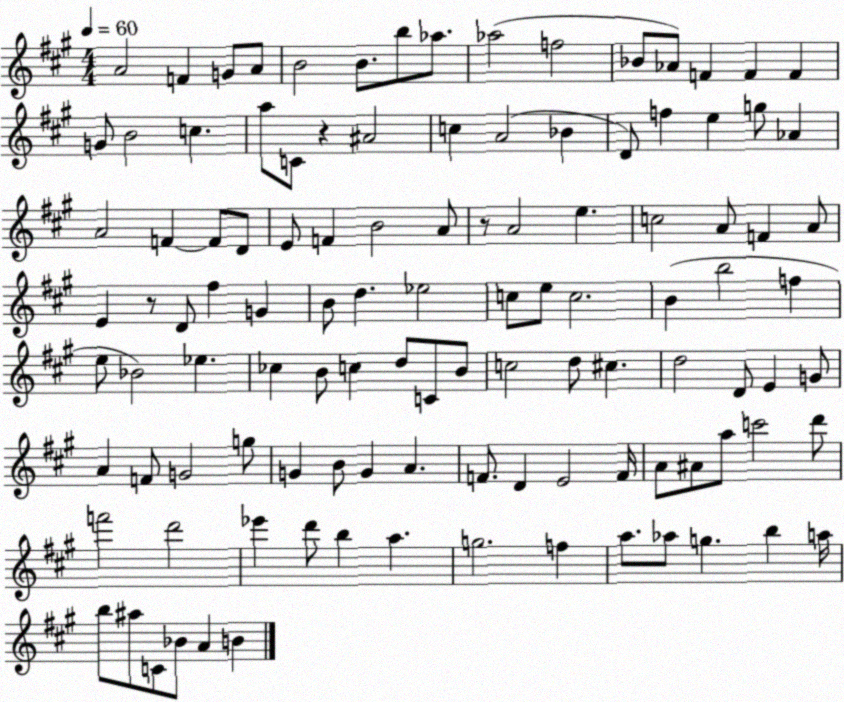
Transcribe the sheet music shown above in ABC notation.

X:1
T:
M:4/4
L:1/8
Q:1/4=60
K:A
A4 =F2 =G A | B4 B3/2 b _a3/2 | (_a4 =f4 | _B _A) =F2 =F2 =F2 |
=G B4 =c3 | a =C z2 ^A4 | =c2 (A4 _B2 | D) =f2 e2 =g _A2 |
A4 =F2- =F D | E =F2 B4 A | z A4 e3 | =c4 A =F2 A |
E2 z D f2 =G2 | B d3 _e4 | =c e =c6 | (B2 b4 =f2 |
e _B4) _e3 | _c2 B =c2 d =C B | =c4 d ^c3 | d4 D E2 =G |
A2 =F =G4 =g | =G2 B =G2 A3 | =F3/2 D2 E4 =F/2 | A ^A =a =c'4 d' |
=f'4 d'4 | _e'2 d' b2 a3 | =g6 =f2 | a3/2 _a =g3 b2 =a/2 |
b ^a =C _B =A2 =B2 |]